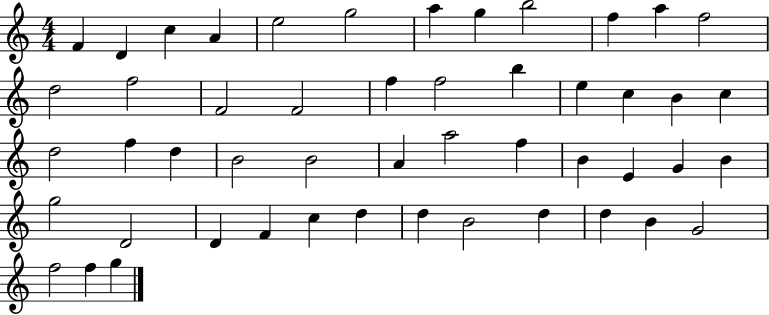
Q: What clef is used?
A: treble